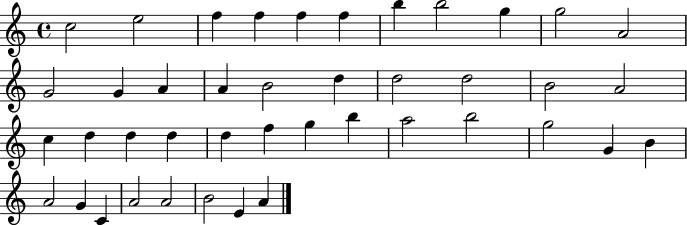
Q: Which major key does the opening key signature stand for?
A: C major